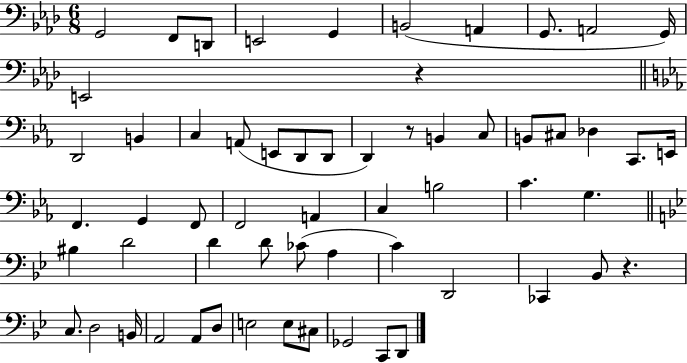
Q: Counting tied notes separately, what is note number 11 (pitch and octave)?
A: E2